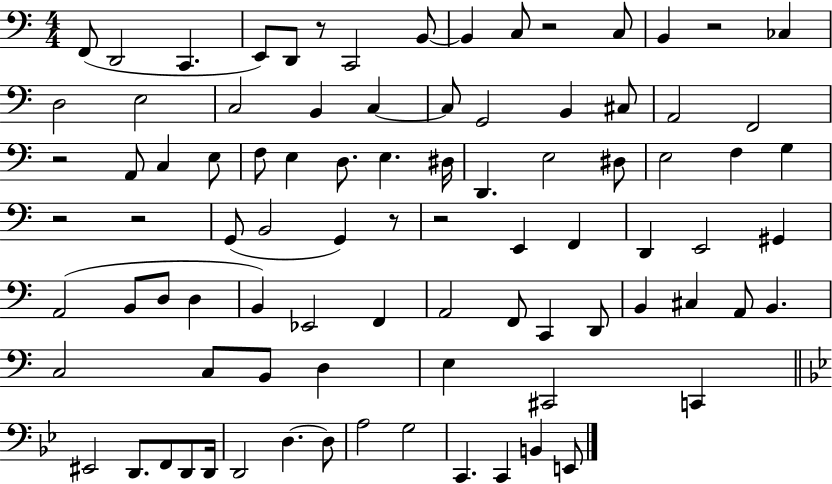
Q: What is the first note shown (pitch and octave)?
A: F2